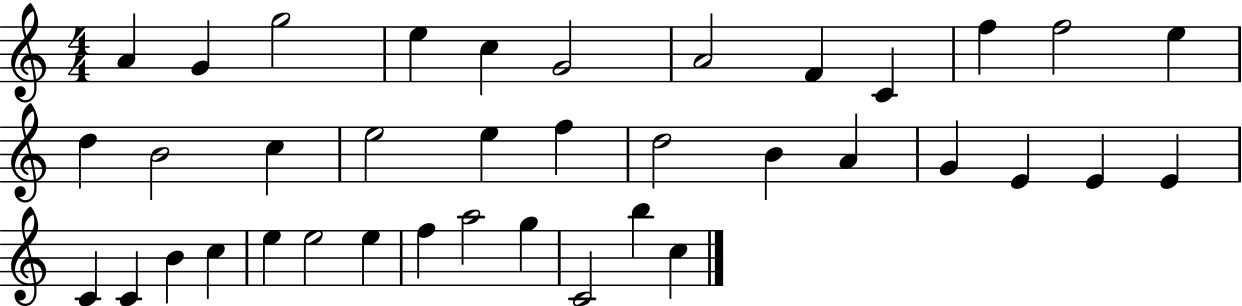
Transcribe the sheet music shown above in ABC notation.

X:1
T:
M:4/4
L:1/8
K:C
A2 G2 g4 | e2 c2 G4 | A4 F2 C2 | f2 f4 e2 |
d2 B4 c2 | e4 e2 f2 | d4 B2 A2 | G2 E2 E2 E2 |
C2 C2 B2 c2 | e2 e4 e2 | f2 a4 g2 | C4 b2 c2 |]